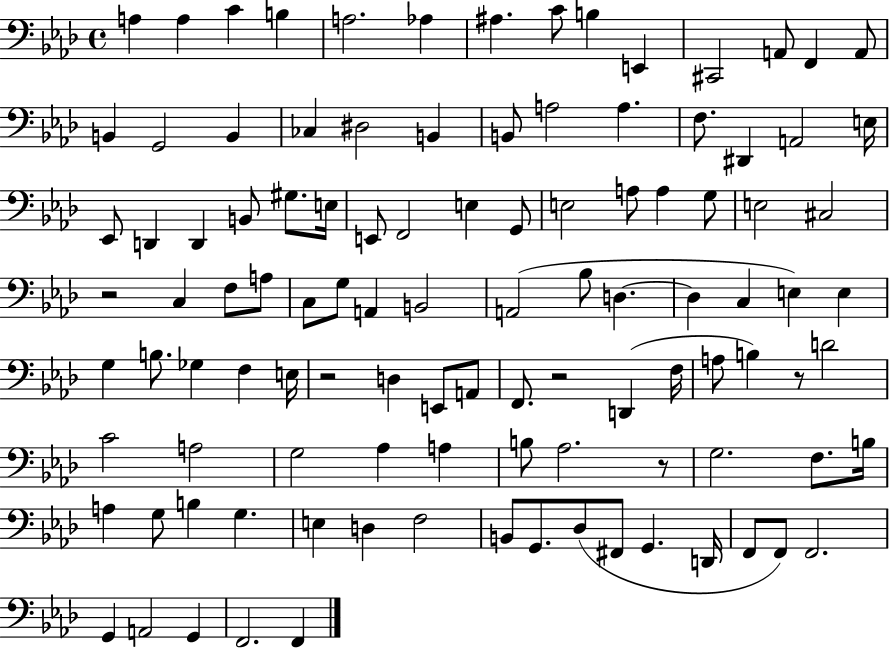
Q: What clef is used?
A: bass